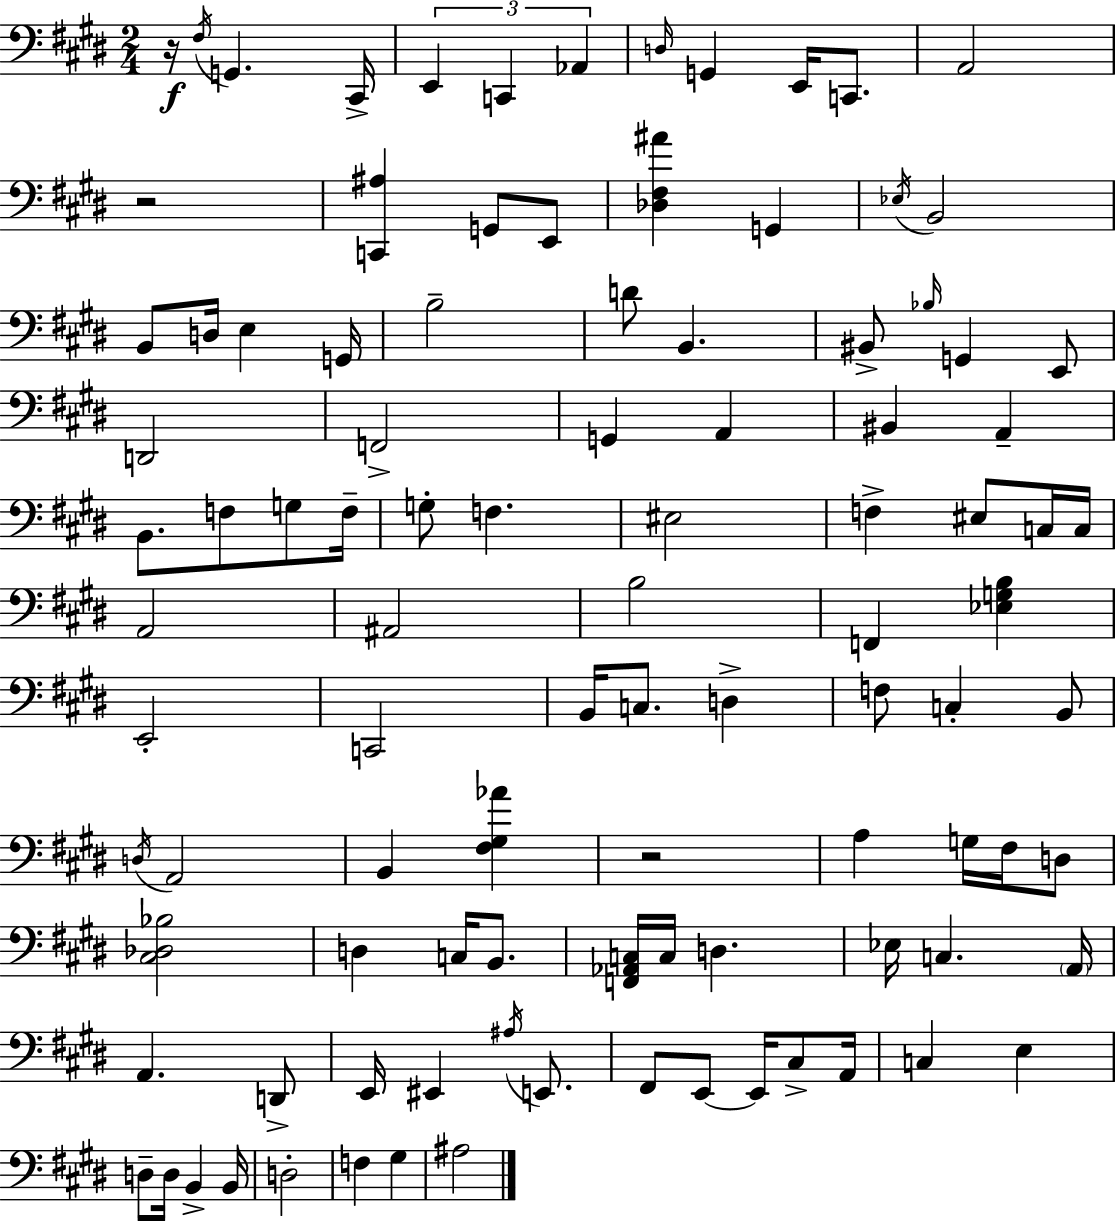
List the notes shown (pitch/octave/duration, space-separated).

R/s {F#3/s} G2/q. C#2/s 3(E2/q C2/q Ab2/q) {D3/s} G2/q E2/s C2/e. A2/h R/h [C2,A#3]/q G2/e E2/e [Db3,F#3,A#4]/q G2/q {Eb3/s} B2/h B2/e D3/s E3/q G2/s B3/h D4/e B2/q. B#2/e {Bb3/s} G2/q E2/e D2/h F2/h G2/q A2/q B#2/q A2/q B2/e. F3/e G3/e F3/s G3/e F3/q. E#3/h F3/q E#3/e C3/s C3/s A2/h A#2/h B3/h F2/q [Eb3,G3,B3]/q E2/h C2/h B2/s C3/e. D3/q F3/e C3/q B2/e {D3/s} A2/h B2/q [F#3,G#3,Ab4]/q R/h A3/q G3/s F#3/s D3/e [C#3,Db3,Bb3]/h D3/q C3/s B2/e. [F2,Ab2,C3]/s C3/s D3/q. Eb3/s C3/q. A2/s A2/q. D2/e E2/s E#2/q {A#3/s} E2/e. F#2/e E2/e E2/s C#3/e A2/s C3/q E3/q D3/e D3/s B2/q B2/s D3/h F3/q G#3/q A#3/h